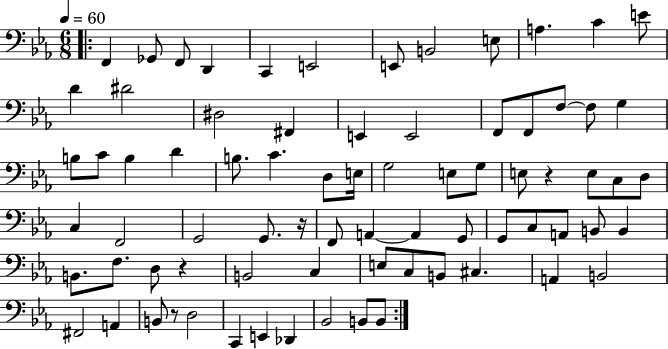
F2/q Gb2/e F2/e D2/q C2/q E2/h E2/e B2/h E3/e A3/q. C4/q E4/e D4/q D#4/h D#3/h F#2/q E2/q E2/h F2/e F2/e F3/e F3/e G3/q B3/e C4/e B3/q D4/q B3/e. C4/q. D3/e E3/s G3/h E3/e G3/e E3/e R/q E3/e C3/e D3/e C3/q F2/h G2/h G2/e. R/s F2/e A2/q A2/q G2/e G2/e C3/e A2/e B2/e B2/q B2/e. F3/e. D3/e R/q B2/h C3/q E3/e C3/e B2/e C#3/q. A2/q B2/h F#2/h A2/q B2/e R/e D3/h C2/q E2/q Db2/q Bb2/h B2/e B2/e